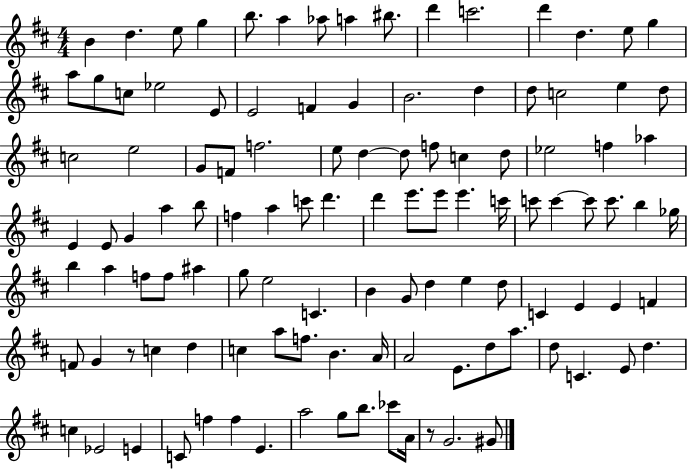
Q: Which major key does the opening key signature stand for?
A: D major